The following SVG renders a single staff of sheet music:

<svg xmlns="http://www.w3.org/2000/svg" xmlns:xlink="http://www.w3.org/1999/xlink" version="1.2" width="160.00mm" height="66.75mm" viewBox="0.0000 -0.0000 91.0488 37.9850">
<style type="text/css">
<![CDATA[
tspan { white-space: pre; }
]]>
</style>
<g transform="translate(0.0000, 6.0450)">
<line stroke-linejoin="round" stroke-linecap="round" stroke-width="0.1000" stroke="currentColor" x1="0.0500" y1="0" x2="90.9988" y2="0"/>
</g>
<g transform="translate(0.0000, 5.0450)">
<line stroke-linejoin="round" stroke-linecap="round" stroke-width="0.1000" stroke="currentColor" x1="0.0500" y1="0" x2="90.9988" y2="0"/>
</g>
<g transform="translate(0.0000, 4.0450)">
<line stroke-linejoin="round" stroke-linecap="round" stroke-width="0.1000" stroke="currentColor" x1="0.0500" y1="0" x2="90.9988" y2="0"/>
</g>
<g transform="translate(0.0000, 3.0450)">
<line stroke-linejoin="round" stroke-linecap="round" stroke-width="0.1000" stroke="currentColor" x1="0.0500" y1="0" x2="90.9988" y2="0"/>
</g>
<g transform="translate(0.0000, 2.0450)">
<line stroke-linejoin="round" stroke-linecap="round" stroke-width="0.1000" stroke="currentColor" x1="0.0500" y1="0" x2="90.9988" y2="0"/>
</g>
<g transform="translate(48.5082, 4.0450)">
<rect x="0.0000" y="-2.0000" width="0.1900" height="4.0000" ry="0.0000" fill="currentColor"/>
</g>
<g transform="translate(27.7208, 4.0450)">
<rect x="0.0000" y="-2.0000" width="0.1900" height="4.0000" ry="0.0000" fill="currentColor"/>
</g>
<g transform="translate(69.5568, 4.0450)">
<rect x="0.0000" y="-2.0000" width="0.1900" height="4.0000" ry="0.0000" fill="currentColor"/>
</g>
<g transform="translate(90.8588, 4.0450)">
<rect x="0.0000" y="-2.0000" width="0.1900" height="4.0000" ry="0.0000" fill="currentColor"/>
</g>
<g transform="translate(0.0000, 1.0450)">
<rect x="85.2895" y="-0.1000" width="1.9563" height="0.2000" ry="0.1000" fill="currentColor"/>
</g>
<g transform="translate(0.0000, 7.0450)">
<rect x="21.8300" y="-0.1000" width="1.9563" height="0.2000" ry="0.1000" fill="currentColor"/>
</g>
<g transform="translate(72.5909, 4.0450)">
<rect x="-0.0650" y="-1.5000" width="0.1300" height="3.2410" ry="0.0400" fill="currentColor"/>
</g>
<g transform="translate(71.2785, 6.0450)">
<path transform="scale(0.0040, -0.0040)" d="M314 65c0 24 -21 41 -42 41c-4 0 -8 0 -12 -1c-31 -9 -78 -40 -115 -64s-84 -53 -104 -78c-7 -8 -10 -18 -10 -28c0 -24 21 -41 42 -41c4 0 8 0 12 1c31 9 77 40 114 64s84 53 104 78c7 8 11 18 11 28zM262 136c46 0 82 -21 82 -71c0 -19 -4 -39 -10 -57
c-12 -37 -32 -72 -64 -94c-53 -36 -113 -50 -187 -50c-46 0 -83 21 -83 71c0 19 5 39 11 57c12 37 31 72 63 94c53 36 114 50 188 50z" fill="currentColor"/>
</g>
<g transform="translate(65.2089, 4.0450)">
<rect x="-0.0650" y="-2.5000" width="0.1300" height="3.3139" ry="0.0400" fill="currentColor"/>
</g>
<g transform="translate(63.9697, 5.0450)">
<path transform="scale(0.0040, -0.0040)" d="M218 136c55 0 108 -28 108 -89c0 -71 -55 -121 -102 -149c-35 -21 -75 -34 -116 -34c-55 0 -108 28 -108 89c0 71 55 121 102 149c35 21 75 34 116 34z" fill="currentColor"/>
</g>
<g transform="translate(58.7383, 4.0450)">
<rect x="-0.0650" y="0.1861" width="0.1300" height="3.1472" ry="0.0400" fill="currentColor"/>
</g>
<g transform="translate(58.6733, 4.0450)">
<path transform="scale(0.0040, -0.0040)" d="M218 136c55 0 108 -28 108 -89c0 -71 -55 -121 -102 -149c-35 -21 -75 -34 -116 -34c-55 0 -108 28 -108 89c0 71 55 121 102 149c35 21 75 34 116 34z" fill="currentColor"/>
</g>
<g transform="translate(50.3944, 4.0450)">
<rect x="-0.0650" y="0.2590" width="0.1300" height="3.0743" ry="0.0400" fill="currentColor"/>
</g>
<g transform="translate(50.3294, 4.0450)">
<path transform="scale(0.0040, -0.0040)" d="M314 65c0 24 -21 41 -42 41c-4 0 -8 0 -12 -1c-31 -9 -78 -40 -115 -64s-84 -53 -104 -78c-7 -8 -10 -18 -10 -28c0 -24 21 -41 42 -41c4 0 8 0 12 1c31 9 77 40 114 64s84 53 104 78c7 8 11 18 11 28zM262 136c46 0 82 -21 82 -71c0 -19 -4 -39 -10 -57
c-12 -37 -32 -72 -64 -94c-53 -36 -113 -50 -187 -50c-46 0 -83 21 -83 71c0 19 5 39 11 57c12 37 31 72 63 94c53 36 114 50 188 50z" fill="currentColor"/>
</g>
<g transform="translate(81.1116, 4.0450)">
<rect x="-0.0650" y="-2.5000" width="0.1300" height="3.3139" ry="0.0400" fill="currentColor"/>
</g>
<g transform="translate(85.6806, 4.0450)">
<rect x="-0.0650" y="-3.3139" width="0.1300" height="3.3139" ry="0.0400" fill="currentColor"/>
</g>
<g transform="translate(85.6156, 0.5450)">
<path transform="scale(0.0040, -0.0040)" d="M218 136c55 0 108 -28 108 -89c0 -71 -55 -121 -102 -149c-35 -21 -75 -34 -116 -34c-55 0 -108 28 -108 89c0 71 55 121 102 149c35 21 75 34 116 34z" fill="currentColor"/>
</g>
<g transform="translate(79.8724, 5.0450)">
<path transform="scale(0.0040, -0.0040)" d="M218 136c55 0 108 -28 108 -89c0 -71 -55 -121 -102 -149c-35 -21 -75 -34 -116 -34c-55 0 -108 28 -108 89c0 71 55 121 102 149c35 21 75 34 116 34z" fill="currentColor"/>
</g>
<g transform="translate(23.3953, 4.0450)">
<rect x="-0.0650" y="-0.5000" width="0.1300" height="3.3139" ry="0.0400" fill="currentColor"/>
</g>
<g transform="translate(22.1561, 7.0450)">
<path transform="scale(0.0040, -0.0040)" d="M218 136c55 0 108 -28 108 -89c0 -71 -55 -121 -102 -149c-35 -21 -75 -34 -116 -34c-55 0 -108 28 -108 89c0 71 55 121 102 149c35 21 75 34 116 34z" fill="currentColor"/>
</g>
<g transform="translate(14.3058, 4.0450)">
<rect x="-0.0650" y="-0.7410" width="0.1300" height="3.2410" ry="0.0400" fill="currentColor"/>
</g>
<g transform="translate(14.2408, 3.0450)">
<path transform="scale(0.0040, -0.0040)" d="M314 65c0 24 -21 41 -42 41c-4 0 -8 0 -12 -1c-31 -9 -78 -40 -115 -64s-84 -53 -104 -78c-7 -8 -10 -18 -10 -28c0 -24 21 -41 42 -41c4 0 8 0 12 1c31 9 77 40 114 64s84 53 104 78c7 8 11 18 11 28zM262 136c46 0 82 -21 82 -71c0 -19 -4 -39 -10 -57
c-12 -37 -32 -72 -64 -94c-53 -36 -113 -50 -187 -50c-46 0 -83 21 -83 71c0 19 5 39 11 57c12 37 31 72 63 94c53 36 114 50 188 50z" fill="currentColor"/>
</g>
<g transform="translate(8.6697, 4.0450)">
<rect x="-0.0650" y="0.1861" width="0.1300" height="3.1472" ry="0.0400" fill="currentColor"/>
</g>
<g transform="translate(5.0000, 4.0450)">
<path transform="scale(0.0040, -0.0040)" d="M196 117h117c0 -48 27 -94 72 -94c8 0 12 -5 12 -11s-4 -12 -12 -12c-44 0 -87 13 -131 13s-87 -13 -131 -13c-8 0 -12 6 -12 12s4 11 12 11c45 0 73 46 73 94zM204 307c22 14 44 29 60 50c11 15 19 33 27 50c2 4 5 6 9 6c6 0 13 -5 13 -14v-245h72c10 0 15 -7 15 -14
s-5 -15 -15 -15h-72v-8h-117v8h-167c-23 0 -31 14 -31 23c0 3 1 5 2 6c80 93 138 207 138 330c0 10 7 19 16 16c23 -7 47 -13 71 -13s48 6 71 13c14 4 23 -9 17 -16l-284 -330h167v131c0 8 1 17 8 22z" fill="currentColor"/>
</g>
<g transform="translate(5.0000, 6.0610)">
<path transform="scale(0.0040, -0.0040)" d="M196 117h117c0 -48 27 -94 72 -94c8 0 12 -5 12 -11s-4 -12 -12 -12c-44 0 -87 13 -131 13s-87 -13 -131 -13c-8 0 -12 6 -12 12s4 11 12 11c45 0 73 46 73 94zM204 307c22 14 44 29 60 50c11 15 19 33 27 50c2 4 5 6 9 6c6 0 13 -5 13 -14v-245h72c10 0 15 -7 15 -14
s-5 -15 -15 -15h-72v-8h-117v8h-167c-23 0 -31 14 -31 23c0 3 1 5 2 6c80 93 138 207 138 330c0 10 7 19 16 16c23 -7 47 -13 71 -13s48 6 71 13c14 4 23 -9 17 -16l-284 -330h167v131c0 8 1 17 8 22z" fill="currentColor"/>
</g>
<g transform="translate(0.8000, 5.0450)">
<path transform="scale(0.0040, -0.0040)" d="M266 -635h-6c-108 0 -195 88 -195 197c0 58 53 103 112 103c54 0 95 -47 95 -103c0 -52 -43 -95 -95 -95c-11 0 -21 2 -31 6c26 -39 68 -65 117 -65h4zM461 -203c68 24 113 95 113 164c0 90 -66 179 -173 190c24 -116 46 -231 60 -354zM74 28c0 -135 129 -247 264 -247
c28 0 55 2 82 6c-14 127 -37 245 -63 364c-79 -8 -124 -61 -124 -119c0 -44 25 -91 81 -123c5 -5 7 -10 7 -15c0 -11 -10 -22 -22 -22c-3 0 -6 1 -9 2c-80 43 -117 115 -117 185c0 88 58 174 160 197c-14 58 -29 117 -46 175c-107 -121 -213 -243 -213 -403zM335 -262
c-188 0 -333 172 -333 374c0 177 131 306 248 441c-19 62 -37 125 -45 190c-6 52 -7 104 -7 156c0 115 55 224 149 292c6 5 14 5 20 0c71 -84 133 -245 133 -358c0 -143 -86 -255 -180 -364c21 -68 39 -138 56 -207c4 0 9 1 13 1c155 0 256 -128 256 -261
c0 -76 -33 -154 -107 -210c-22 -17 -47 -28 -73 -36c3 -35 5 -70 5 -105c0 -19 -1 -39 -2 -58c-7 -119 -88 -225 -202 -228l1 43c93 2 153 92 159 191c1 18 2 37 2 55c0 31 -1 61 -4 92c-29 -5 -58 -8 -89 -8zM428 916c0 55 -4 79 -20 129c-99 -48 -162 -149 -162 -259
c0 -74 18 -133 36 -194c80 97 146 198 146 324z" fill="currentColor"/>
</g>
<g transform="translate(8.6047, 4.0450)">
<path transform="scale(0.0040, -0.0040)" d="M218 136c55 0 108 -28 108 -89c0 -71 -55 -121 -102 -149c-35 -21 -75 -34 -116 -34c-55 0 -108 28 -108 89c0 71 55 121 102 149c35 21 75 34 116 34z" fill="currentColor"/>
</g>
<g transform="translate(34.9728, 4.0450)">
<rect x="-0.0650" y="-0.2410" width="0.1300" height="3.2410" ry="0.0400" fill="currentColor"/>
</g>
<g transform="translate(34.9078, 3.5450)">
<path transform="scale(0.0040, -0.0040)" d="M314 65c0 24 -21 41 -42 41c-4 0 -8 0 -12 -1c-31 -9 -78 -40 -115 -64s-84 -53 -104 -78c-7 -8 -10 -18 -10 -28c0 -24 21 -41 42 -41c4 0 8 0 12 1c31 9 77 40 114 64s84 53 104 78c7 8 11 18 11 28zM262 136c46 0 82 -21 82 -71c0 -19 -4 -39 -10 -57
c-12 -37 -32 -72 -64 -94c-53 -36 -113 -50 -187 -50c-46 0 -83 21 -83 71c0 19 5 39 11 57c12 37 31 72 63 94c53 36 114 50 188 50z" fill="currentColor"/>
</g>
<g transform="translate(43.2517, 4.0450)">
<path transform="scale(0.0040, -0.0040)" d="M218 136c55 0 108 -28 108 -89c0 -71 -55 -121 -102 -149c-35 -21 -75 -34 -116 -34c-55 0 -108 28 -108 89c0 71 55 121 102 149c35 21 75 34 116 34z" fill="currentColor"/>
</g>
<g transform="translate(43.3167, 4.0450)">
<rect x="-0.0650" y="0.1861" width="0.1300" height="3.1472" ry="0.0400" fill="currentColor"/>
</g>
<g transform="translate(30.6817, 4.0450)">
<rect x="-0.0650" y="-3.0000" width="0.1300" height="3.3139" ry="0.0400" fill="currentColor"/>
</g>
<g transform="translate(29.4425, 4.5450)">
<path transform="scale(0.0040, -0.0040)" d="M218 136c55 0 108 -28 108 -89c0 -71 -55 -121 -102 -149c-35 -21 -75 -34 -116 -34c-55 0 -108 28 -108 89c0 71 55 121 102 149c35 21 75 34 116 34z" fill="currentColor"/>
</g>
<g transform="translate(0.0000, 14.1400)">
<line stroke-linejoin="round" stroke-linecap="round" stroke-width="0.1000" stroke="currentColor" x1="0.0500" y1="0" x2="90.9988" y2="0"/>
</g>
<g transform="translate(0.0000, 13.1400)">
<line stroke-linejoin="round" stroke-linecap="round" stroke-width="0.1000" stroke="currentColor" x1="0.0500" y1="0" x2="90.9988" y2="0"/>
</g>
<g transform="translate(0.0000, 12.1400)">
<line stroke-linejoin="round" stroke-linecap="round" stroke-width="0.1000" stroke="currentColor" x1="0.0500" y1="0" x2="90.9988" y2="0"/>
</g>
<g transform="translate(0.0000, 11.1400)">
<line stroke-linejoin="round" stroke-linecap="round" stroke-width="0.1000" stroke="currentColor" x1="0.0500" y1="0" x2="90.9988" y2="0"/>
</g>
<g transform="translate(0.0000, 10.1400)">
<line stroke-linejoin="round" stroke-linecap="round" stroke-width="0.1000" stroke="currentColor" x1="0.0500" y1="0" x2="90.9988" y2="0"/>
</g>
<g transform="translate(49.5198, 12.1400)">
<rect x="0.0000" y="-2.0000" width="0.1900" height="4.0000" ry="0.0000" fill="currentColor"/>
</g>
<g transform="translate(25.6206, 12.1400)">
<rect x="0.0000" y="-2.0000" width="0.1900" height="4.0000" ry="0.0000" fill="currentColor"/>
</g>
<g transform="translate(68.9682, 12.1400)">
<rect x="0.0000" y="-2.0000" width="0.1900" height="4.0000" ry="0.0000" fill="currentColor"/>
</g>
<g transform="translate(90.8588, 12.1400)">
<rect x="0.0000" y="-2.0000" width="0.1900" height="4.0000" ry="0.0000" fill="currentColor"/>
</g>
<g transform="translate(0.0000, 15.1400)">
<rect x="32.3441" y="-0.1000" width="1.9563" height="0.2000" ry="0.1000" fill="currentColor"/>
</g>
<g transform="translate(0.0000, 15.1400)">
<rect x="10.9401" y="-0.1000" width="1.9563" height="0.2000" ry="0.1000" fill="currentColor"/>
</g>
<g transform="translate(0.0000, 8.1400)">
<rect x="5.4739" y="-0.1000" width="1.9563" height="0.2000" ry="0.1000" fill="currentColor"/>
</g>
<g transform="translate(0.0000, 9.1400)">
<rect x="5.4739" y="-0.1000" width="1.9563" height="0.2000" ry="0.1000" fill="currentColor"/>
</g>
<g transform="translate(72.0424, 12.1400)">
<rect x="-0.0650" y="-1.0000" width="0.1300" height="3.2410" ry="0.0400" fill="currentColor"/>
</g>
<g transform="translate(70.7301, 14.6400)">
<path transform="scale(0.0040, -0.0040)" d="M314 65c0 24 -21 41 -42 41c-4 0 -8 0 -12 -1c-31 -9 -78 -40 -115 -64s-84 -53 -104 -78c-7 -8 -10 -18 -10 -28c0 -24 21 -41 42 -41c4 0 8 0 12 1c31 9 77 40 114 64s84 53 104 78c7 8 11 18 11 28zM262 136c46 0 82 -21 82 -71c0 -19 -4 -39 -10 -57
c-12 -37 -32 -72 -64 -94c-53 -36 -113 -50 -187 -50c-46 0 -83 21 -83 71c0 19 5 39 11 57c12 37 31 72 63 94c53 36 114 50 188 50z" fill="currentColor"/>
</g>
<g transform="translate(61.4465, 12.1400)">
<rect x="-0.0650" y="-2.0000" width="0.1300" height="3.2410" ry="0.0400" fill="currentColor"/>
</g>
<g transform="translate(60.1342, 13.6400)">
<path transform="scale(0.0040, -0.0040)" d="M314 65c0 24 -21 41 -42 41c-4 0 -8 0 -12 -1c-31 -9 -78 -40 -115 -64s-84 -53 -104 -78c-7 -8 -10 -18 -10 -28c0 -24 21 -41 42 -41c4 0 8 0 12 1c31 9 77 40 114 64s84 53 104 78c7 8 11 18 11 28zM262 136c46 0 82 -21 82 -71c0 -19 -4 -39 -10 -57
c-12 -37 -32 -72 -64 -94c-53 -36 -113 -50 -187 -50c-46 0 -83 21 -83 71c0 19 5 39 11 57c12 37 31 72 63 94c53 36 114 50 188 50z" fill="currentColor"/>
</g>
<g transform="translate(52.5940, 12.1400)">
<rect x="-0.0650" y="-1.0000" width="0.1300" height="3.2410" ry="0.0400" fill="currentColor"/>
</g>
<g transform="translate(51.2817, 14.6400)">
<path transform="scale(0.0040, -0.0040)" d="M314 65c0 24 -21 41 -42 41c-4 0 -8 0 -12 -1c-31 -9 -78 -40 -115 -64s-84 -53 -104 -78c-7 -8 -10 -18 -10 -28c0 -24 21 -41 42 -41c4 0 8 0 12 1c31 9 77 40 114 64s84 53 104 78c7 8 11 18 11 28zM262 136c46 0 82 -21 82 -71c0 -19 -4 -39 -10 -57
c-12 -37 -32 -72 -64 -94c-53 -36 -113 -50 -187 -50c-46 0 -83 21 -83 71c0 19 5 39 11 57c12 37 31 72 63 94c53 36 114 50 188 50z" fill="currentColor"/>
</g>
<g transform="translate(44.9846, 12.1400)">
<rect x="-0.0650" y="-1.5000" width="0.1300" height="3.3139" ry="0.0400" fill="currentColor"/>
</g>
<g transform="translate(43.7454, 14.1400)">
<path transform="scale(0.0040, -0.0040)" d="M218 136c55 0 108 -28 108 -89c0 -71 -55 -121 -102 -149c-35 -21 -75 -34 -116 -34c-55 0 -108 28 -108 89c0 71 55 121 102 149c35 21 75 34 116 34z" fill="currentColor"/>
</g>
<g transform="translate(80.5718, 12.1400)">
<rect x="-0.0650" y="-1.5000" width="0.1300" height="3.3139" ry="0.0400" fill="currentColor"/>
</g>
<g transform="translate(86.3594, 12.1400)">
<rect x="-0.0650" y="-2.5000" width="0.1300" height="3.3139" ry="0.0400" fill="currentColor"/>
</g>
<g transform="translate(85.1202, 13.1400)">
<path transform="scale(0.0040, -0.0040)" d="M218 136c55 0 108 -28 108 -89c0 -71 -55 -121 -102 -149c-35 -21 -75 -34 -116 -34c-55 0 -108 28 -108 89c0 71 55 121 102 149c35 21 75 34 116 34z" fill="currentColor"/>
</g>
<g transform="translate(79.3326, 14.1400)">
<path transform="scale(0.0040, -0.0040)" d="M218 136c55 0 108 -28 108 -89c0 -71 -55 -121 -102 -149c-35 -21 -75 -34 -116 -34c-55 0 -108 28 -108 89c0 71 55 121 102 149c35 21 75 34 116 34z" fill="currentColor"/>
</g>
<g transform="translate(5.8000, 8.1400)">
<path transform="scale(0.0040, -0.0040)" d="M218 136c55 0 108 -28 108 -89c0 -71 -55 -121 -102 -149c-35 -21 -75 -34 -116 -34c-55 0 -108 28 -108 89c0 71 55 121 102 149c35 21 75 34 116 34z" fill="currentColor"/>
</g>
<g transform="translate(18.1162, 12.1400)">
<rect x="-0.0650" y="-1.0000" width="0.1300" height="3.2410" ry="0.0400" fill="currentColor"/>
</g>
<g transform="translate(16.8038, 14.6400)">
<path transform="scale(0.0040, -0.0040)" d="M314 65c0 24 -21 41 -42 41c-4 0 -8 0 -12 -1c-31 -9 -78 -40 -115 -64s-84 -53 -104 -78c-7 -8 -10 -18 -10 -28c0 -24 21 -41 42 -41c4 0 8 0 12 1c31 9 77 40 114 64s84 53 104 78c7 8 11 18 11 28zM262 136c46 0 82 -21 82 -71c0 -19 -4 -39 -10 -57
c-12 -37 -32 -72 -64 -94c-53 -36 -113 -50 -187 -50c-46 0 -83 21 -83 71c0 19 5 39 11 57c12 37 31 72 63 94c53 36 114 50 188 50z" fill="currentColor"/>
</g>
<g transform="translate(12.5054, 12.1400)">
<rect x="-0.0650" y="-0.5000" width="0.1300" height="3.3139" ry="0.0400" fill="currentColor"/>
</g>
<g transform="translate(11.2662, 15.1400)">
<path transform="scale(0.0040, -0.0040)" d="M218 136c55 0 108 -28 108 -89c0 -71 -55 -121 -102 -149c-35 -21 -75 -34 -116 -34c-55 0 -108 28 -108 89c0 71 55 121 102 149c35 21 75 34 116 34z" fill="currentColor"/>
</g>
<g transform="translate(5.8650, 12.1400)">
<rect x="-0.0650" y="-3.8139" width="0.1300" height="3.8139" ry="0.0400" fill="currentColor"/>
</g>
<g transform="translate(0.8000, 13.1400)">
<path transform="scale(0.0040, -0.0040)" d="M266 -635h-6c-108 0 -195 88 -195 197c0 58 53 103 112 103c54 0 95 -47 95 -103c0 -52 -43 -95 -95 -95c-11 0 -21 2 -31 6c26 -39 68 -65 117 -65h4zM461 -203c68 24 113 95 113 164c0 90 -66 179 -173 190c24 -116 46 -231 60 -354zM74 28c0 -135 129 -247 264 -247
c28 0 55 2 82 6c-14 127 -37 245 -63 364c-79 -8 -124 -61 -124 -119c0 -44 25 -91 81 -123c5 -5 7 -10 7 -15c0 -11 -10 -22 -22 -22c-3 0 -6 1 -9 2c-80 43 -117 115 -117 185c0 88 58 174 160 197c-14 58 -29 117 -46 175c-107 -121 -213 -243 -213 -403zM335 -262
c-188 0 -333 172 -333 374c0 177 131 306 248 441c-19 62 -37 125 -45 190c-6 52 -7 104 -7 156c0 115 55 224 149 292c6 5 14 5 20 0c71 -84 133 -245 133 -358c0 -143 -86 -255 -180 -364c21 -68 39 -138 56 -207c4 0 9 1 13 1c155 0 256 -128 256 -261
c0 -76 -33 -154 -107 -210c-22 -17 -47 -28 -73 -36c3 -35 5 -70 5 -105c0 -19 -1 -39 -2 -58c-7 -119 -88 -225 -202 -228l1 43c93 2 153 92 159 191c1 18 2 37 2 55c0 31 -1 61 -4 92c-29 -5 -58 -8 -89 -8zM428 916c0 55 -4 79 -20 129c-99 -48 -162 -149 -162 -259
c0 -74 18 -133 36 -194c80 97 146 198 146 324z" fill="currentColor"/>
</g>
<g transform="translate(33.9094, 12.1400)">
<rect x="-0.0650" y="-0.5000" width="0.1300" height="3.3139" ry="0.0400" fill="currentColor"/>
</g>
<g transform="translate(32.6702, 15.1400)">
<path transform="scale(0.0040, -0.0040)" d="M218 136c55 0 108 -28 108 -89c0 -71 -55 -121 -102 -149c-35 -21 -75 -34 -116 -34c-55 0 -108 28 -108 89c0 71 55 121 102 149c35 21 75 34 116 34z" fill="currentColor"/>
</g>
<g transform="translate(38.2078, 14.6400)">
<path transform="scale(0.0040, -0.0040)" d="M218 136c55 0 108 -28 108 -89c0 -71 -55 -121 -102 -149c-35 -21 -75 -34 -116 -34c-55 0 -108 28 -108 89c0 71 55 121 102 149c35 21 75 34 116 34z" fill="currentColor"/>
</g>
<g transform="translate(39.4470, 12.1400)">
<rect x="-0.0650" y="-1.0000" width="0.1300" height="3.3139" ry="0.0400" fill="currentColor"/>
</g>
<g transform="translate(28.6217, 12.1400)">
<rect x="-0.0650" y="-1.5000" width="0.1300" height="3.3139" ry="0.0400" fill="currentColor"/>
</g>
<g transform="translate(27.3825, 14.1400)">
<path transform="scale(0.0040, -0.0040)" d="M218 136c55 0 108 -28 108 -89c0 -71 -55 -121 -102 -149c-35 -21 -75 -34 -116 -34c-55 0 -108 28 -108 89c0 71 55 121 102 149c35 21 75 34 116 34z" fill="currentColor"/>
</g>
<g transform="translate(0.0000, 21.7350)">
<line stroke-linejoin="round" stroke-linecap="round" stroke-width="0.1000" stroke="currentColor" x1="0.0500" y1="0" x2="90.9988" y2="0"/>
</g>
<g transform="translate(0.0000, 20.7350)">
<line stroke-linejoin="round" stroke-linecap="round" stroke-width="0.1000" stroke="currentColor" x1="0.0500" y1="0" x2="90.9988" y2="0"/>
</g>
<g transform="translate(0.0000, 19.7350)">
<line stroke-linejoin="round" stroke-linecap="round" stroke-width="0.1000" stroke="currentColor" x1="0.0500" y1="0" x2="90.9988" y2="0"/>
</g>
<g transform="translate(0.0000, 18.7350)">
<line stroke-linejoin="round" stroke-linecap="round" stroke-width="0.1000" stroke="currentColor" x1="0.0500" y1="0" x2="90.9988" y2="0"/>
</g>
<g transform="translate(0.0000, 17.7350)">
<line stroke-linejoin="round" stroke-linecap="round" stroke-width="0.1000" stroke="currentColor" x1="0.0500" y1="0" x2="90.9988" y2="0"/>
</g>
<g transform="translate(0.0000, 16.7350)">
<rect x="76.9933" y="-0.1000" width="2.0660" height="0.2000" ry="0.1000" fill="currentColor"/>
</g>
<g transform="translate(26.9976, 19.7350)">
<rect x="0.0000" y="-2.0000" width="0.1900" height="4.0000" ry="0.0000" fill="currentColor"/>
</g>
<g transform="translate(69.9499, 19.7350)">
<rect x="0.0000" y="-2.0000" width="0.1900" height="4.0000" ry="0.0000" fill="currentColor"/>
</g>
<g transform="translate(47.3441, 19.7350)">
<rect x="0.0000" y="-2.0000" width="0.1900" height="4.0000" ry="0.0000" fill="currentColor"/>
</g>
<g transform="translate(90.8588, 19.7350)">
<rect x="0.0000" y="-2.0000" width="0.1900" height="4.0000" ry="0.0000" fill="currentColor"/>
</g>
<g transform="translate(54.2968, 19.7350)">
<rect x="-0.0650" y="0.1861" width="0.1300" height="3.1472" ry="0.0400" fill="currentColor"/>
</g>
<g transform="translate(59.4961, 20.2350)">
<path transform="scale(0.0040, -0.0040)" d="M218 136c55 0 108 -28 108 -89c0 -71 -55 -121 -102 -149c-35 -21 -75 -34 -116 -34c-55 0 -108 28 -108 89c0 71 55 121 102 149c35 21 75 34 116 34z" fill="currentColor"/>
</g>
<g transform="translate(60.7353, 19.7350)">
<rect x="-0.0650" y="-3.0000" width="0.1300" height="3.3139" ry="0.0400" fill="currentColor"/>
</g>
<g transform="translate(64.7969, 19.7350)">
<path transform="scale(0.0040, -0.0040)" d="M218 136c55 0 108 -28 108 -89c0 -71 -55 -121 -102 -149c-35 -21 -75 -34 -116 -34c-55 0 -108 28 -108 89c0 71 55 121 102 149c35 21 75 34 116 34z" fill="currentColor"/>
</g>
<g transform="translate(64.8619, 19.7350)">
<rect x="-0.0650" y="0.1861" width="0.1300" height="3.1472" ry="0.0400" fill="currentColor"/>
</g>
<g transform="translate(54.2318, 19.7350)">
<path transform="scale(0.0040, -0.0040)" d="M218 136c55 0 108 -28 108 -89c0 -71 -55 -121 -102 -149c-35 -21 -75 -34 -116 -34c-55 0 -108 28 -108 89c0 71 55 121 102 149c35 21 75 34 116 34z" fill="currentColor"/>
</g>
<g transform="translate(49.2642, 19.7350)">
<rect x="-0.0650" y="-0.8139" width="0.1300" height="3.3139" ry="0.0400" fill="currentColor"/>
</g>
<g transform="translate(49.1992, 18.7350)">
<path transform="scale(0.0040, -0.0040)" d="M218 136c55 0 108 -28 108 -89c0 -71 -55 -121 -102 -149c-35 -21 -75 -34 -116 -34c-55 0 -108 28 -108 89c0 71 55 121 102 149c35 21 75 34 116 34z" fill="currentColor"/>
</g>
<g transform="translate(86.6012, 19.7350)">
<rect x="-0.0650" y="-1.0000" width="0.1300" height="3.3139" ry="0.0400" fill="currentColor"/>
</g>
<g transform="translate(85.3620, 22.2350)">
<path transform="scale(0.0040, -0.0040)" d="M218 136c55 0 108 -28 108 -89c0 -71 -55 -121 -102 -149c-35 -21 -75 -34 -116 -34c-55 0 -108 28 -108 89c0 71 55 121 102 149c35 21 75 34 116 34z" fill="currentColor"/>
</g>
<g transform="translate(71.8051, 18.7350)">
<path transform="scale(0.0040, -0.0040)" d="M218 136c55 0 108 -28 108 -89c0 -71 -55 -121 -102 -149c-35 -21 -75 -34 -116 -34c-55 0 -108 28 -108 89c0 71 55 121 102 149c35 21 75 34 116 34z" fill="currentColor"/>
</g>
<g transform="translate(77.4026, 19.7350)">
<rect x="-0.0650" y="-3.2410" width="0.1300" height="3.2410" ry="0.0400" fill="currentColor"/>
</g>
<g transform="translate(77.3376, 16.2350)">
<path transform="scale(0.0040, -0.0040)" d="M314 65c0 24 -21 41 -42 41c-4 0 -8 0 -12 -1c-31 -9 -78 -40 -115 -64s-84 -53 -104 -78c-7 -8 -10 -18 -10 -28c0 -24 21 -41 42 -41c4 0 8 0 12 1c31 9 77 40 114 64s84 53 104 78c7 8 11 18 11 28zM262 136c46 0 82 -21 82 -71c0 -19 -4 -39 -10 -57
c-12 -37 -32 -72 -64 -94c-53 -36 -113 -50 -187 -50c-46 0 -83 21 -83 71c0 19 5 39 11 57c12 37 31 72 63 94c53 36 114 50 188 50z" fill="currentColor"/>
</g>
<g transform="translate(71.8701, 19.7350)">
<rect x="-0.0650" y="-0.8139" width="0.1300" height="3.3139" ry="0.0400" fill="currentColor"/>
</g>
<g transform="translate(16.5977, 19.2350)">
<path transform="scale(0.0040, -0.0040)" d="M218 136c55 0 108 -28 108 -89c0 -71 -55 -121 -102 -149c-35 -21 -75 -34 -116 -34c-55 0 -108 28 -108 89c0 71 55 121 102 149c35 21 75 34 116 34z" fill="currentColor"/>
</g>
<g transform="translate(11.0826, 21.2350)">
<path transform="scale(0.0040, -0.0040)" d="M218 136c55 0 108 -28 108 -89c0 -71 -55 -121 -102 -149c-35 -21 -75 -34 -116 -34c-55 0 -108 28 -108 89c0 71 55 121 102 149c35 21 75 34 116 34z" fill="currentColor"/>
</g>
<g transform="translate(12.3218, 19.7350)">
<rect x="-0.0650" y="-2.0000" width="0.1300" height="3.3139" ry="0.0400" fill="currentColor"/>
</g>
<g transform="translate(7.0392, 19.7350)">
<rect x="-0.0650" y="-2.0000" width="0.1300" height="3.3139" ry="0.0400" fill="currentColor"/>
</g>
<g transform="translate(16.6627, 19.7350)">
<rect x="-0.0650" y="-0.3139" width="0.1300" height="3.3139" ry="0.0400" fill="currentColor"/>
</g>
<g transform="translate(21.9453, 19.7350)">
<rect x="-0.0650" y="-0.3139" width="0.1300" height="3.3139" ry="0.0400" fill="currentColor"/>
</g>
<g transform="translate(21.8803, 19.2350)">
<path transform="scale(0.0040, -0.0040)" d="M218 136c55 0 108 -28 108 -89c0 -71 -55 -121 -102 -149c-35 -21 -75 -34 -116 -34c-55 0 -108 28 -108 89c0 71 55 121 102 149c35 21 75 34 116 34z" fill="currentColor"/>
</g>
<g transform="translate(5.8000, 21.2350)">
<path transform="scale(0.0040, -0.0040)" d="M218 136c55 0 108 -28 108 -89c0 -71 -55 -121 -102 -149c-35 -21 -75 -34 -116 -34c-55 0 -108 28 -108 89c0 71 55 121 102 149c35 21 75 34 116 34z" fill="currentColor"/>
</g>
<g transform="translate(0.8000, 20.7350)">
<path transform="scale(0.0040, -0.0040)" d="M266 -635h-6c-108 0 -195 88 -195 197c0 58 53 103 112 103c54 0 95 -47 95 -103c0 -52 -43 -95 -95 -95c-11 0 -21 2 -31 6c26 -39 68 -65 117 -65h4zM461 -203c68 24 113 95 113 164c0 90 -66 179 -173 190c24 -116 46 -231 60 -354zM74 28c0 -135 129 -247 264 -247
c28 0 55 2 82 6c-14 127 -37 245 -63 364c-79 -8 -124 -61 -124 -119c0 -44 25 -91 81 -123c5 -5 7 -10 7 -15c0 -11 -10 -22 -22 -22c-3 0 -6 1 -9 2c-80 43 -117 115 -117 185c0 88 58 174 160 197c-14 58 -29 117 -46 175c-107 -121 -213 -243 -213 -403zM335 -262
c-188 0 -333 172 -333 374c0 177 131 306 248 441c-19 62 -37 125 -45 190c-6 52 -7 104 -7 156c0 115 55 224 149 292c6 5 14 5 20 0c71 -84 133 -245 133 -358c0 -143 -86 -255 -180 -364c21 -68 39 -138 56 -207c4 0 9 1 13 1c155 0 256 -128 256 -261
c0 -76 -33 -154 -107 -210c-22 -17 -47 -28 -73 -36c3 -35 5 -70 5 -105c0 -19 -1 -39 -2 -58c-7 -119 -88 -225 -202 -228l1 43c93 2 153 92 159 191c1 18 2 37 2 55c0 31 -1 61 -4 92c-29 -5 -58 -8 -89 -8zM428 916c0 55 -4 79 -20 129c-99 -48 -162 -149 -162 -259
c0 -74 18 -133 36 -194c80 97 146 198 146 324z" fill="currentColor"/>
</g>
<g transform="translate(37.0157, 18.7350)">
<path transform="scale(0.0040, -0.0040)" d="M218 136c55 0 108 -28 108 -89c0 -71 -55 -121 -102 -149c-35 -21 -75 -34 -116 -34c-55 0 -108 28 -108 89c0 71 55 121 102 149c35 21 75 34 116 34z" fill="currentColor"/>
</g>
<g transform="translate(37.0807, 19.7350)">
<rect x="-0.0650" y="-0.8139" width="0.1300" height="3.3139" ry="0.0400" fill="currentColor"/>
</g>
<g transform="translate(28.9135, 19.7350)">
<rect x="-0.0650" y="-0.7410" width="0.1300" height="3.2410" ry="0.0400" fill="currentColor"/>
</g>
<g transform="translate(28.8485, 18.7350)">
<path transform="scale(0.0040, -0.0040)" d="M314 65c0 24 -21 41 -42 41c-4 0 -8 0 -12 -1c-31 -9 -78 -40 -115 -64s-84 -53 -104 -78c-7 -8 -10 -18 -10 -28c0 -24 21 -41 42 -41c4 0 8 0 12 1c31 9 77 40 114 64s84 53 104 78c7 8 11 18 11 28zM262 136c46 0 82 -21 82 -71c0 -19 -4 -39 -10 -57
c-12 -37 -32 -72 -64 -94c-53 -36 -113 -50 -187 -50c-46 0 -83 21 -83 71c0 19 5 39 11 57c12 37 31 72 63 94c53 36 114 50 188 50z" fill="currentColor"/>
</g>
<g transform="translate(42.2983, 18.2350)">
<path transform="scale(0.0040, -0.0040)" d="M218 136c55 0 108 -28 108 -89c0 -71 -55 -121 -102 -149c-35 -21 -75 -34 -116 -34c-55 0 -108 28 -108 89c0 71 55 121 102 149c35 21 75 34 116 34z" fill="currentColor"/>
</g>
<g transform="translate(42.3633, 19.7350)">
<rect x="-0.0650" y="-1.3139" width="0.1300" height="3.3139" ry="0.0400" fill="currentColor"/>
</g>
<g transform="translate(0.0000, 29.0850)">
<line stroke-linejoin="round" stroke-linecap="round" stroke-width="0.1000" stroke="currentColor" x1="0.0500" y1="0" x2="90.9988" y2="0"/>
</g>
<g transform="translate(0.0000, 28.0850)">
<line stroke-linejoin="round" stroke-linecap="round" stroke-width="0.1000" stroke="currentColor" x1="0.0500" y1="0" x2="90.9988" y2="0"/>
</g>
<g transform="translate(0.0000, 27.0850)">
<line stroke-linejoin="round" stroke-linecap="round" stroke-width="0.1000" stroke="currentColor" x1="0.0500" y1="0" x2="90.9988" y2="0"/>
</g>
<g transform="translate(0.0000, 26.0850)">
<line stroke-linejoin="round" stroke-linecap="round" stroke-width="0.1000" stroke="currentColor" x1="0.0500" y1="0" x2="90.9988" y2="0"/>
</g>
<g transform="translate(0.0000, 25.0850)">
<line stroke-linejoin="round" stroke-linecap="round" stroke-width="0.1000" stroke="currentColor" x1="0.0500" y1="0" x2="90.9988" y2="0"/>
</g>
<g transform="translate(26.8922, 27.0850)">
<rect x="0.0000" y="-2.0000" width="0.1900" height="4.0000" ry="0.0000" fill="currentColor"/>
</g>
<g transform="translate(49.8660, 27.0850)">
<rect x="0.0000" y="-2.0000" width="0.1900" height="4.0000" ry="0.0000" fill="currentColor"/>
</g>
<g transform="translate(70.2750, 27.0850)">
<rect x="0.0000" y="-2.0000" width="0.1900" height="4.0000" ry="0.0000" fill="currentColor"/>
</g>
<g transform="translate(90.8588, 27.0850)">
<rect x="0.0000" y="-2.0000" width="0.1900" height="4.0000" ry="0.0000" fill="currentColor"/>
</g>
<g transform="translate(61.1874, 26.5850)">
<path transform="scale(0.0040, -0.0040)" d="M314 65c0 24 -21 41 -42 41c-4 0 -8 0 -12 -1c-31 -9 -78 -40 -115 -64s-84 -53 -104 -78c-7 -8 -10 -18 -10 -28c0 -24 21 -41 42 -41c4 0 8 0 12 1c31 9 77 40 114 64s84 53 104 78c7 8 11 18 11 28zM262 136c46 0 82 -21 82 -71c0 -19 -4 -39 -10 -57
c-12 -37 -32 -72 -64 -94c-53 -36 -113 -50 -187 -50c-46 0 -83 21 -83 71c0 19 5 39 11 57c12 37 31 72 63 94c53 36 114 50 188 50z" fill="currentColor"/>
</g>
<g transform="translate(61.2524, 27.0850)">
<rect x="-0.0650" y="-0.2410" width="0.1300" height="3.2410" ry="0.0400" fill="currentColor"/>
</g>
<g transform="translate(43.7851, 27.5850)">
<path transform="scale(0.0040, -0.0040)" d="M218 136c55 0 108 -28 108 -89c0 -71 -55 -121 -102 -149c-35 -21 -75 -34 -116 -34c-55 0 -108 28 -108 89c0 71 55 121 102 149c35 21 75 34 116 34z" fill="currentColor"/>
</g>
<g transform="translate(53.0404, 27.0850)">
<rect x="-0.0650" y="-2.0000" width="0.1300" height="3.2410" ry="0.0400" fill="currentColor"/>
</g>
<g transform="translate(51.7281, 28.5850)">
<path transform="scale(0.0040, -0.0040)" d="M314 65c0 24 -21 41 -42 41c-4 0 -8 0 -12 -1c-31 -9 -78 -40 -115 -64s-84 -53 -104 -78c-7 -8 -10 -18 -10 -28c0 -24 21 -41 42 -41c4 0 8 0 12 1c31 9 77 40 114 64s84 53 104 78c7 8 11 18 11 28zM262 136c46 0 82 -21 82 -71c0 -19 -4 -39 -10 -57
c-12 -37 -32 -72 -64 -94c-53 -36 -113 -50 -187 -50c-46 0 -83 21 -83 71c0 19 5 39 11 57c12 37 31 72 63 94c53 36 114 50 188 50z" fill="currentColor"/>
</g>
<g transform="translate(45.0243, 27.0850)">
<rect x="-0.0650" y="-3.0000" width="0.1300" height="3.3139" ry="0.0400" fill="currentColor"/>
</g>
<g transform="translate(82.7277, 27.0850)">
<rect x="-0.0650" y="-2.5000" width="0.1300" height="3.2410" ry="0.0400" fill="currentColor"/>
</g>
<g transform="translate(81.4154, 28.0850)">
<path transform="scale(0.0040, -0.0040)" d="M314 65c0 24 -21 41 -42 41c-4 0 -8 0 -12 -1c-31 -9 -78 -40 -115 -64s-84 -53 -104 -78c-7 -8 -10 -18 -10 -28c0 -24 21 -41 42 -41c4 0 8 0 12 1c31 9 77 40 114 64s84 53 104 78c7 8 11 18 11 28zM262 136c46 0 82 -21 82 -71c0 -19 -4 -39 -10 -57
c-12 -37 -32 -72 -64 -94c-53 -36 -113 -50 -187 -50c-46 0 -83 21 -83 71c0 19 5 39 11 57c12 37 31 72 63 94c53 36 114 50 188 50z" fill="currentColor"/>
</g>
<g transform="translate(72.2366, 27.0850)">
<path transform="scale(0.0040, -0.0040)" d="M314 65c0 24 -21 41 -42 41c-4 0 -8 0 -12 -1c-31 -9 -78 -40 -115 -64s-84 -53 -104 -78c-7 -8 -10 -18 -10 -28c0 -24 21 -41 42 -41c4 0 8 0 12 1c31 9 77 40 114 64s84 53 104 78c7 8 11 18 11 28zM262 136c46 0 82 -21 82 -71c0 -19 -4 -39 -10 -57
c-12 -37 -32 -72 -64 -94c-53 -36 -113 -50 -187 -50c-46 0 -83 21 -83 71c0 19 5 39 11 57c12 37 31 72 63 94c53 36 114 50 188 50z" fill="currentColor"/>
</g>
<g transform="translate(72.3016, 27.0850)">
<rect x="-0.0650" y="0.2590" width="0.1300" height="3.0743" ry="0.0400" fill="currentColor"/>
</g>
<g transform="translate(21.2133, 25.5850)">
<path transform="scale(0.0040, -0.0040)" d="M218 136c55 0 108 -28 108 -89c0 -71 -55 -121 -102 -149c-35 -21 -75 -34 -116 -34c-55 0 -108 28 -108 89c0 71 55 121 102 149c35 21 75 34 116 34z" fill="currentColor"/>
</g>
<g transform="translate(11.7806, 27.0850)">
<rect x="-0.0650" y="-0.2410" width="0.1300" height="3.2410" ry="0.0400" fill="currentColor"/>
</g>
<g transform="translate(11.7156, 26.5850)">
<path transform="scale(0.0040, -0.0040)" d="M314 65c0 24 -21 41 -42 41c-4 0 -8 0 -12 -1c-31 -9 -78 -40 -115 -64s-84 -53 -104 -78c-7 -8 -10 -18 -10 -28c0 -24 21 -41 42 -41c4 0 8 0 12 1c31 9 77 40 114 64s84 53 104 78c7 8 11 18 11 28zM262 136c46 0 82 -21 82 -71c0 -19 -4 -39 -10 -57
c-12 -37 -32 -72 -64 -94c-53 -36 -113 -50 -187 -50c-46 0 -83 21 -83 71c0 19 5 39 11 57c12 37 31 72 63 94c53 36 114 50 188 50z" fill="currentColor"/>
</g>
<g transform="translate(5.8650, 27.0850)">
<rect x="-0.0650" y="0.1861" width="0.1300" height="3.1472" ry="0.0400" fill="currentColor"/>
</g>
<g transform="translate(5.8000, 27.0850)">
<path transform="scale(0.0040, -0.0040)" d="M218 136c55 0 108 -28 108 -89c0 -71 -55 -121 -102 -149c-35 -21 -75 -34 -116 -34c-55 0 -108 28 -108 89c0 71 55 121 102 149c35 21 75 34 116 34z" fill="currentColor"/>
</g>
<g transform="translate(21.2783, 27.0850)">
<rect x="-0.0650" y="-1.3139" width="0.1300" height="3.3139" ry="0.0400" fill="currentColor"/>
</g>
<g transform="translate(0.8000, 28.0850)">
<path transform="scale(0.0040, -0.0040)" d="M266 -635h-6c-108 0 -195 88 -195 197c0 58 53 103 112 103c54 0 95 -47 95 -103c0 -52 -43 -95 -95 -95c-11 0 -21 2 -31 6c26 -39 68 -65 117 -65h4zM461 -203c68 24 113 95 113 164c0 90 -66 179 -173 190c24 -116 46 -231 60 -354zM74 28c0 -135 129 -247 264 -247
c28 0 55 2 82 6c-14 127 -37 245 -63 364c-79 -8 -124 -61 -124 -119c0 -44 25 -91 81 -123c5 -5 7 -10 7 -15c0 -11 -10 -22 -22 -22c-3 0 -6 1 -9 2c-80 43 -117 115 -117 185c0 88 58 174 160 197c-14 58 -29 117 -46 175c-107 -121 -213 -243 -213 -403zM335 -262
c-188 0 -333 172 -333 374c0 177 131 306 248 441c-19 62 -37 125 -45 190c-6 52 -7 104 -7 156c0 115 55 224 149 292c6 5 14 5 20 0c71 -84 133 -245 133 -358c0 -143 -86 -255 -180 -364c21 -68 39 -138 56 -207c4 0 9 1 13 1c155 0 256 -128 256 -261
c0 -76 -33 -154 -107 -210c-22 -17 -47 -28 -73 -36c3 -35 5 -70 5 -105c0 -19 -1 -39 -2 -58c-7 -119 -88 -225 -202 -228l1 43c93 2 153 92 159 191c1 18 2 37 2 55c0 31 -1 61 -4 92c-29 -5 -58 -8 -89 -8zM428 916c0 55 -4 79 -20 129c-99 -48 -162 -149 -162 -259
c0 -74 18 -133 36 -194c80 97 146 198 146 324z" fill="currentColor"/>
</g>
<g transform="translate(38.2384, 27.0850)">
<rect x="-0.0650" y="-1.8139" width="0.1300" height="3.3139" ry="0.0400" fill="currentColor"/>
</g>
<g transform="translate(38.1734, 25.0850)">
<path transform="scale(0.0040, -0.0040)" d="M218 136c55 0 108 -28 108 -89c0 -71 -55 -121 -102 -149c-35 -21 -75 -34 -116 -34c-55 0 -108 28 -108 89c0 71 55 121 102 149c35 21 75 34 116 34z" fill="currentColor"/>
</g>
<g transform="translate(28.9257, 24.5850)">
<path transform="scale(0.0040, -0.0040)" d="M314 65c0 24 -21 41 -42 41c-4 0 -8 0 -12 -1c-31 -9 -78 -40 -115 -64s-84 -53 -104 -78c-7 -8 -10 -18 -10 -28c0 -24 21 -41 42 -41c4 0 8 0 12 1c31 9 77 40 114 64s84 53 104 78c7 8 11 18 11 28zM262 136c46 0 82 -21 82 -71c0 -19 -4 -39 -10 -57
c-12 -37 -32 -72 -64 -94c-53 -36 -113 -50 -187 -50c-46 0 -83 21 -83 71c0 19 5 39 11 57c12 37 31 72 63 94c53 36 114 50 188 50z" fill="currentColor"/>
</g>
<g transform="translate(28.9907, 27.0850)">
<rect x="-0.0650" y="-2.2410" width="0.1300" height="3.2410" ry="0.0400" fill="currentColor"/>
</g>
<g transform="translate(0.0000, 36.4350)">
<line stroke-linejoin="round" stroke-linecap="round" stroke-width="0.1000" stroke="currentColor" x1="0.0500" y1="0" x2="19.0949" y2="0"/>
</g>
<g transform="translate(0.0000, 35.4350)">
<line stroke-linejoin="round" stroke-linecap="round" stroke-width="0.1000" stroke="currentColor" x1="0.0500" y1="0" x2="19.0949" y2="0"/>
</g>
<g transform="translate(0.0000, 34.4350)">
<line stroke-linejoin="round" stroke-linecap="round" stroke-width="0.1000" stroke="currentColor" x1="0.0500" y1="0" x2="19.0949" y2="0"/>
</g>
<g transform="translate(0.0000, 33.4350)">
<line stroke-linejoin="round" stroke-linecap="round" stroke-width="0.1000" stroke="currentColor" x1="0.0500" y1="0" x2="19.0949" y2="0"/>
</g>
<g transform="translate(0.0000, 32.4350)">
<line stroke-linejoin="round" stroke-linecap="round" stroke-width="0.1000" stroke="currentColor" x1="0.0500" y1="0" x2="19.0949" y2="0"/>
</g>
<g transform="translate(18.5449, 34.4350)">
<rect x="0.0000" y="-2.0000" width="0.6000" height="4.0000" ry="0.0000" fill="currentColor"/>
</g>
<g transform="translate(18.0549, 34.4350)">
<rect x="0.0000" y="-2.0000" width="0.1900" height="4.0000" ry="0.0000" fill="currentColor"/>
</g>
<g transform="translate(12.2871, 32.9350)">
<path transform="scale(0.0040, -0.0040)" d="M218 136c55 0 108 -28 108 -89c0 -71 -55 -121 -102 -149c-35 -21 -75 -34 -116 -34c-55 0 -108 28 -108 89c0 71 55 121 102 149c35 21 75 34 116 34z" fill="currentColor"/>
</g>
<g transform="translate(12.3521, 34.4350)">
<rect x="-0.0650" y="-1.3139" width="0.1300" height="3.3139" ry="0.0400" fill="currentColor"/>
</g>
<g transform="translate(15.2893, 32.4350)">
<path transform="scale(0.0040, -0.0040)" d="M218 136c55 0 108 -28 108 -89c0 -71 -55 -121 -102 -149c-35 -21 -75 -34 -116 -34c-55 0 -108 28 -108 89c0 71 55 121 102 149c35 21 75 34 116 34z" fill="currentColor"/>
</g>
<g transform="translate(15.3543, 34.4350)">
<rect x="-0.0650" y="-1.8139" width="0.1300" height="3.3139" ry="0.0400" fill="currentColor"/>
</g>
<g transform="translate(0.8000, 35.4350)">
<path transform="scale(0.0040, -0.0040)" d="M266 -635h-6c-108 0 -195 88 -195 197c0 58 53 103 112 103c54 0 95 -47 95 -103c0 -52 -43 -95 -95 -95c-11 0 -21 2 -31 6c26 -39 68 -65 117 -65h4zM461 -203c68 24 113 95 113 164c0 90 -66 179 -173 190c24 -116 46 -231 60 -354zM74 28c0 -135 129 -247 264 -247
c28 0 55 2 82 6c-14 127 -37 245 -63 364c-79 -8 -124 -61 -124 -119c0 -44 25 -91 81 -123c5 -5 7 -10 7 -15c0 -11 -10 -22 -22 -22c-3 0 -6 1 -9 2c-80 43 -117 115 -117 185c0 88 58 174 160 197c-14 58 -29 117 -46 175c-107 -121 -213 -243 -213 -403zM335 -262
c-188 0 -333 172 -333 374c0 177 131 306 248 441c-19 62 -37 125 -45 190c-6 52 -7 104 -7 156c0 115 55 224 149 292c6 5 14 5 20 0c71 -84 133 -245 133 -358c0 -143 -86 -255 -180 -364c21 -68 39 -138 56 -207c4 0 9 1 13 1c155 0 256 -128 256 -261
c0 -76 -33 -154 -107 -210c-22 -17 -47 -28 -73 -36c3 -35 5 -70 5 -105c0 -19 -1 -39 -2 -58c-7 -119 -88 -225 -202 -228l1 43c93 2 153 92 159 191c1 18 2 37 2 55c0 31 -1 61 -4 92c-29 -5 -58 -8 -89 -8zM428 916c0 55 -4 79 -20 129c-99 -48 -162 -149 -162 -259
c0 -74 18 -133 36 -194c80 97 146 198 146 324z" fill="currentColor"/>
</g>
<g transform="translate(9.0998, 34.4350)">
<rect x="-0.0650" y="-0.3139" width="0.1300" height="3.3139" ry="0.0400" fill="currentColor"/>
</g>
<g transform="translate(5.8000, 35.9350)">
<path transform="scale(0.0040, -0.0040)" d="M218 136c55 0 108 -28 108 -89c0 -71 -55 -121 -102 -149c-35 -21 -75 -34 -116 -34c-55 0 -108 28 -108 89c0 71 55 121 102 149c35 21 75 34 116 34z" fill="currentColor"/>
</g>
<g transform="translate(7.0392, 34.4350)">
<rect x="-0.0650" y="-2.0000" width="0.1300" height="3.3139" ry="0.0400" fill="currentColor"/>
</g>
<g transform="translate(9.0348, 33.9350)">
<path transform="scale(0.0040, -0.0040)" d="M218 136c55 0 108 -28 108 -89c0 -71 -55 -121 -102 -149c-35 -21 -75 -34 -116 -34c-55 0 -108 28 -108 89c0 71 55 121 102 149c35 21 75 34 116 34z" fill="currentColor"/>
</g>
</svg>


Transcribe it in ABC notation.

X:1
T:
M:4/4
L:1/8
K:C
B2 d4 C2 | A2 c4 B2 | B4 B2 G2 | E4 G2 b2 |
c'2 C2 D4 | E2 C2 D2 E2 | D4 F4 | D4 E2 G2 |
F2 F2 c2 c2 | d4 d2 e2 | d2 B2 A2 B2 | d2 b4 D2 |
B2 c4 e2 | g4 f2 A2 | F4 c4 | B4 G4 |
F2 c2 e2 f2 |]